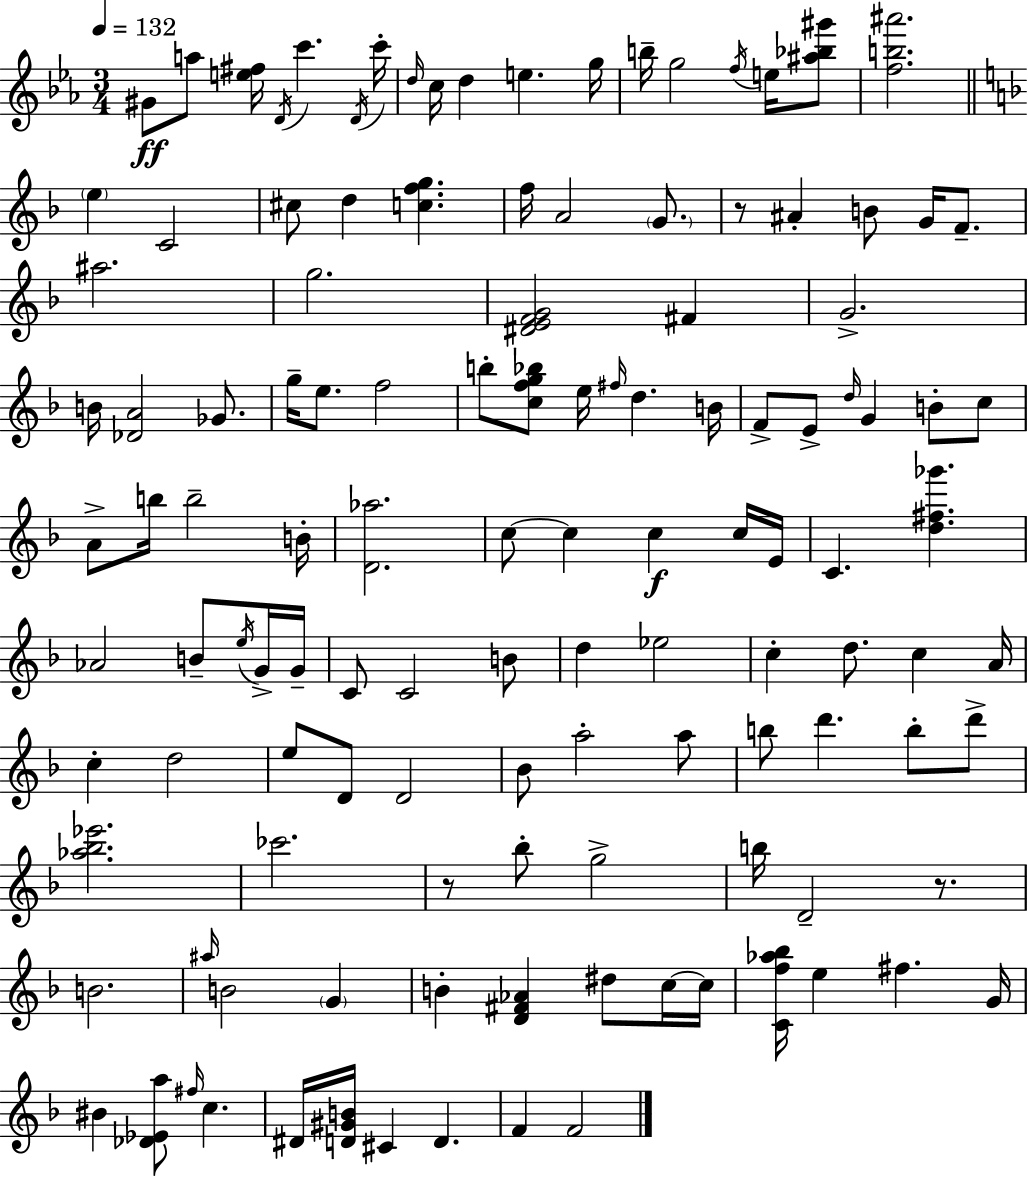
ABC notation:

X:1
T:
M:3/4
L:1/8
Q:1/4=132
K:Cm
!ff!^G =a [=e^f]/2 {/D/2} c'3 {/D/2} .c'/2 | {d/2} c/2 d2 =e3 g/2 | !tenuto!=b/2 g4 {/f/2} =e/2 [^a_b^g'] | [f=b^a']6 ||
K:F
e2 C4 | ^c d2 [=cfg]3 | f/2 A4 G3/2 | z .^A2 =B G/2 !tenuto!F3/2 |
^a6 | g6 | [^DEFG]4 ^F2 | !accent!G6 |
=B/2 [_DA]4 _G3/2 | !tenuto!g/2 e3/2 f4 | .=b [cfg_b] e/2 {^f/2} d3 =B/2 | !accent!F !accent!E {d/2} G2 .=B c |
!accent!A =b/2 !tenuto!=b4 .=B/2 | [D_a]6 | c- c2 !f!c2 c/2 E/2 | C3 [d^f_g']3 |
_A4 !tenuto!=B {/e/2} !accent!G/2 !tenuto!G/2 | C C4 =B | d2 _e4 | .c2 d3/2 c2 A/2 |
.c2 d4 | e D D4 | B .a4 a | =b d'3 .=b !accent!d' |
[_ab_e']6 | _c'6 | z .b !accent!g4 | =b/2 !tenuto!D4 z3/2 |
=B6 | {^a/2} =B4 G2 | .=B2 [D^F_A]2 ^d c/2- c/2 | [Cf_ab]/2 e2 ^f3 G/2 |
^B2 [_D_Ea] {^f/2} c3 | ^D/2 [=D^G=B]/2 ^C2 =D3 | F2 F4 |]